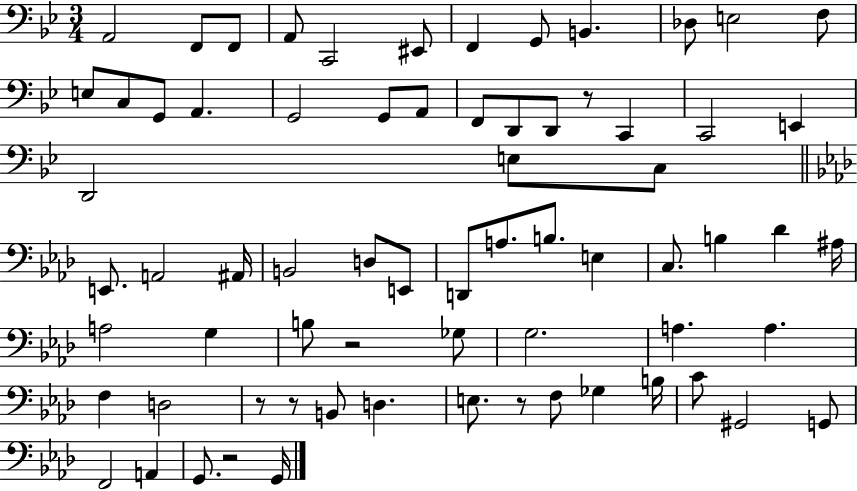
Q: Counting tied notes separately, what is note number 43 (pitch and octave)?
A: A3